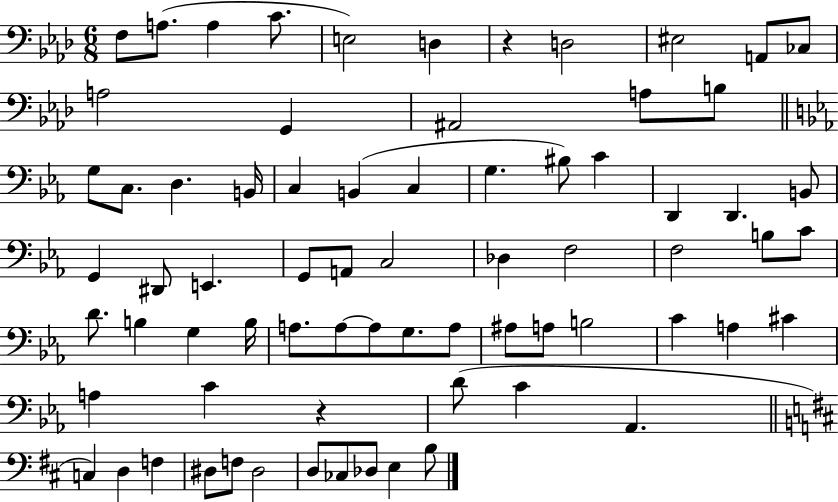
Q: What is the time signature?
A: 6/8